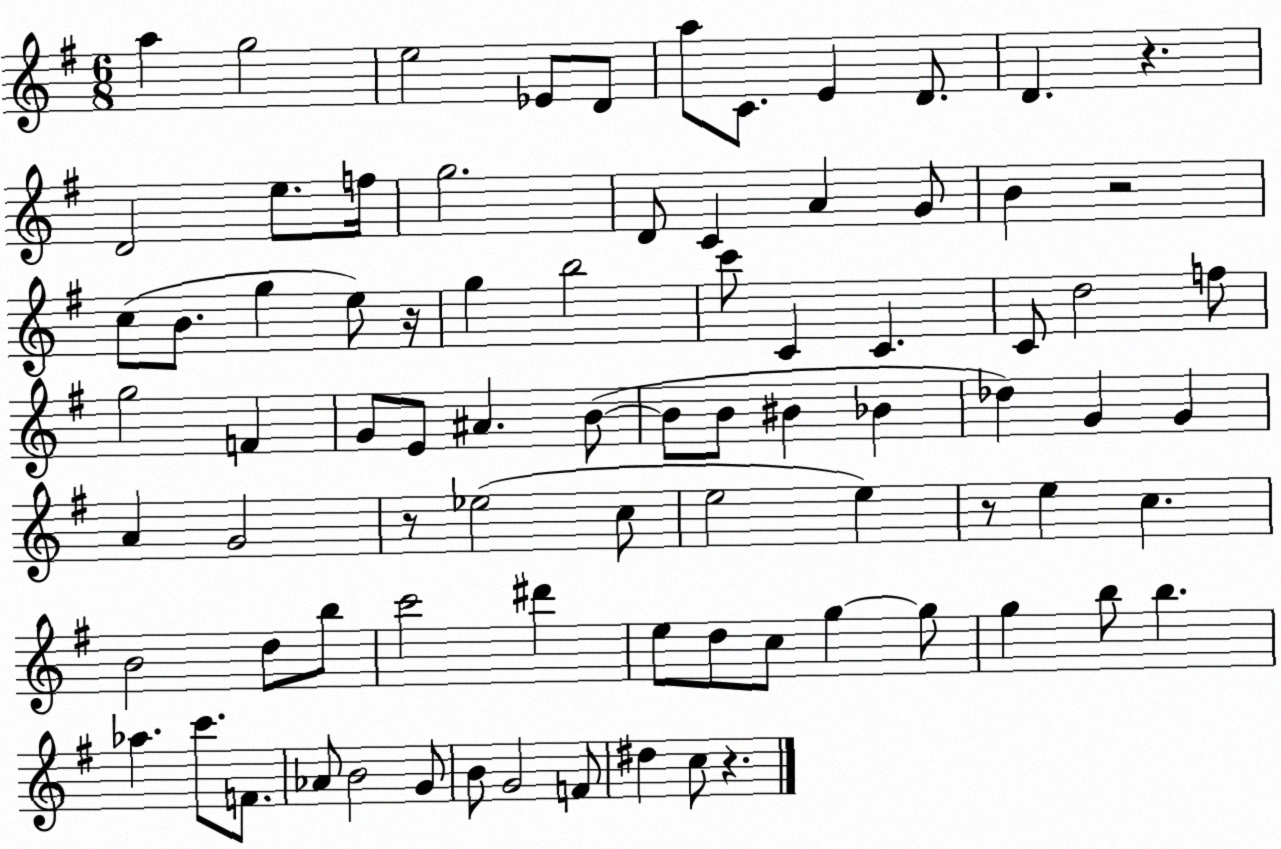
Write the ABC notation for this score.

X:1
T:
M:6/8
L:1/8
K:G
a2 g4 | e4 _E D | a C3/2 E2 D3/2 | D3 z3 |
D4 e3/2 =f/2 | g6 | D C2 A2 G | B2 z4 |
(c B3/2 g2 e) z/2 | g2 b4 | c' C2 C3 | C d4 =f |
g4 =F2 | G E ^A3 (B- | B B ^B2 _B2 | _d2) G2 G2 |
A2 G4 | z (_e4 c | e4 e2) | z e2 c3 |
B4 d b | c'4 ^d'2 | e d c g2- g | g2 b b3 |
_a3 c'3/2 =F3/2 | _A B4 G | B G4 =F | ^d2 c z3 |]